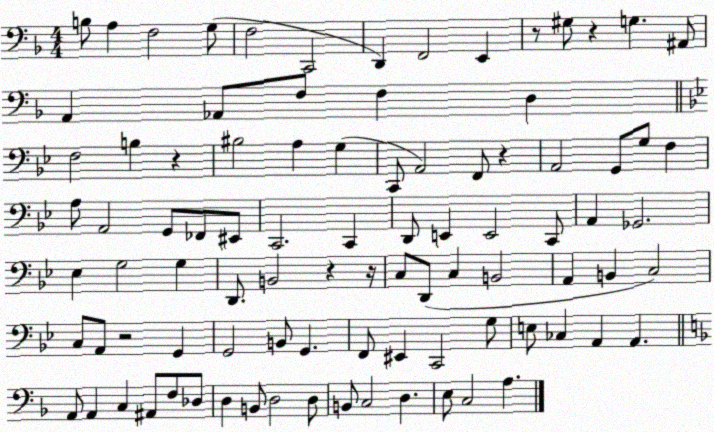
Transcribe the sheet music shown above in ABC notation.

X:1
T:
M:4/4
L:1/8
K:F clef=bass
=B, A,2 F,4 (G, | F,4 C,,4 | D,,2) F,,4 E,,2 | z ^G, z2 =G,3 ^A,, |
A,,2 _A,, F, F,2 D,2 ||
K:Bb clef=bass
F,4 =B,2 z2 | ^B,4 A,2 (G,2 | C,, A,,4) F,, z2 | A,,4 G,, G, F,2 |
A, A,,4 G,, _F,, ^E,, | C,,6 C,,2 | D,, =E,,2 =E,,4 C,, | A,,2 _G,,6 |
E,2 G,4 G,2 | D,,3/2 =B,,4 z2 z/2 | C, (D,, C,2 =B,,4 | A,,2 =B,,2 C,4) |
C, A,, z4 G,,2 | G,,4 =B,, G,,3 | F,, ^E,,2 C,,4 G, | =E, _C,2 A,,2 A,,3 ||
K:F clef=bass
A,, A,,2 C,2 ^A,, F, _D, | D,2 =B,, D,4 D, | =B,, C,4 D,3 | E, C,4 A,3 |]